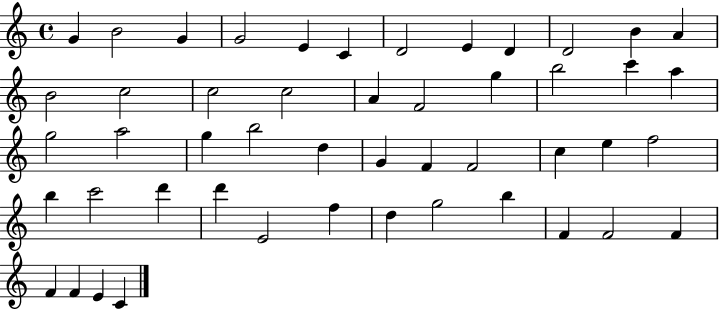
X:1
T:
M:C
L:1/8
K:C
G2 B4 G2 | G4 E2 C2 | D4 E2 D2 | D4 B2 A2 |
B4 c4 | c4 c4 | A2 F4 g2 | b4 c'2 a2 |
g4 a4 | g2 b4 d2 | G2 F2 F4 | c2 e2 f4 |
b2 c'4 d'2 | d'2 E4 f2 | d2 g4 b2 | F2 F4 F2 |
F2 F2 E2 C2 |]